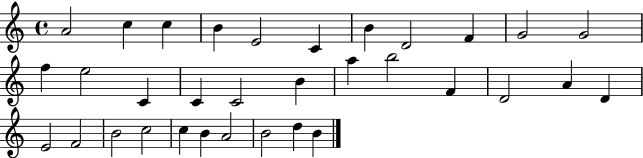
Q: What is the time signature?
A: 4/4